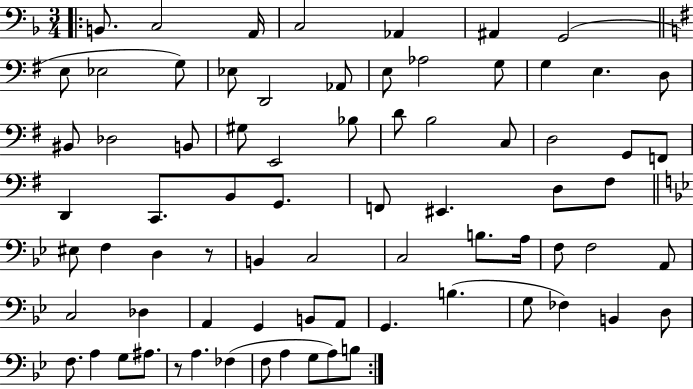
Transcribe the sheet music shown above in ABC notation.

X:1
T:
M:3/4
L:1/8
K:F clef=bass
|: =B,,3/2 C,4 A,,/2 | C,4 _A,,2 | ^A,,2 (G,,4 ||
K:Em clef=bass
E, _E,4 G,) | _E, D,,4 _A,, | E, _A,4 G, | G,2 E,3 D, |
^B,, _D,4 =B,, | ^G, E,,4 _B, | D B,4 C, | D,4 G,, =F,, |
D,,2 C,,3/2 B,, G,,3/2 | =F,, ^E,,3 D, ^F, ||
K:Bb clef=bass
^E, F,2 D,2 z | =B,,2 C,4 | C,4 =B,3/2 A,/2 | F, F,4 A,, |
C,4 _D,2 | A,,2 G,,2 =B,, A,, | G,,3 (=B,3 | G, _F,2) =B,,2 D, |
F,3/2 A,2 G, ^A,3/2 | z A,3 (_F,2 | F, A,2 G, A,) =B, :|